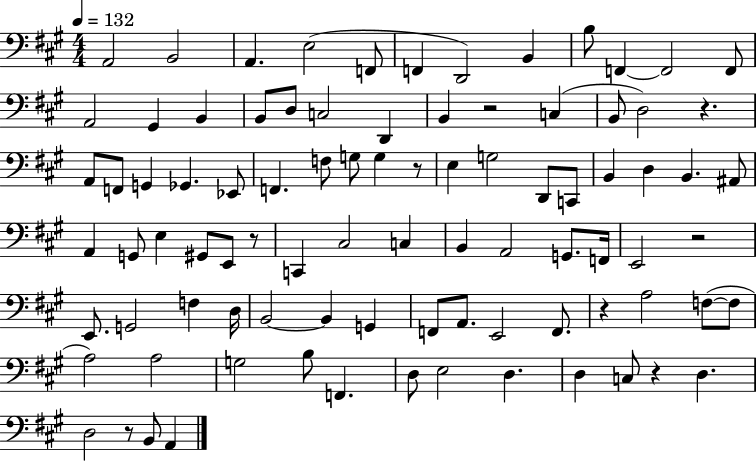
{
  \clef bass
  \numericTimeSignature
  \time 4/4
  \key a \major
  \tempo 4 = 132
  a,2 b,2 | a,4. e2( f,8 | f,4 d,2) b,4 | b8 f,4~ f,2 f,8 | \break a,2 gis,4 b,4 | b,8 d8 c2 d,4 | b,4 r2 c4( | b,8 d2) r4. | \break a,8 f,8 g,4 ges,4. ees,8 | f,4. f8 g8 g4 r8 | e4 g2 d,8 c,8 | b,4 d4 b,4. ais,8 | \break a,4 g,8 e4 gis,8 e,8 r8 | c,4 cis2 c4 | b,4 a,2 g,8. f,16 | e,2 r2 | \break e,8. g,2 f4 d16 | b,2~ b,4 g,4 | f,8 a,8. e,2 f,8. | r4 a2 f8~( f8 | \break a2) a2 | g2 b8 f,4. | d8 e2 d4. | d4 c8 r4 d4. | \break d2 r8 b,8 a,4 | \bar "|."
}